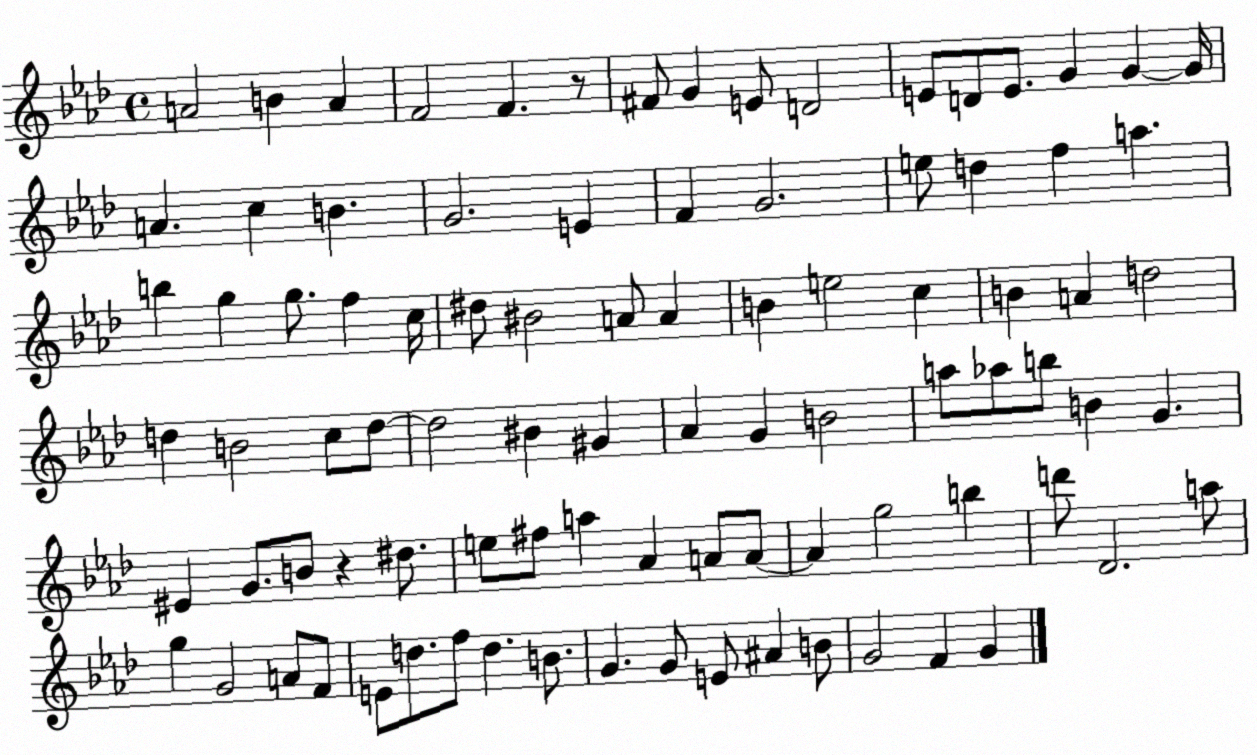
X:1
T:
M:C
L:1/8
K:Ab
=A4 =B2 =A2 | F4 F3 z | ^F G2 =E =D4 | =E =D =E3/2 G2 G2- G/2 |
=A3 c2 =B3 | G6 =E2 | F2 G6 | =e =d2 f2 =a3 |
=b2 g2 g3/2 f2 c/2 | ^d ^B4 =A =A2 | =B2 =e4 c2 | =B2 =A2 =d4 |
=d2 =B4 c =d- | =d4 ^B2 ^G2 | A2 G2 =B4 | =a _a =b =B2 G3 |
^E2 G3/2 =B z2 ^d3/2 | =e ^f =a2 _A2 =A =A- | =A2 g4 =b2 | =d' _D6 =a |
g2 G4 =A F | =E =d3/2 f =d3 =B3/2 | G3 G =E ^A2 =B | G4 F2 G2 |]